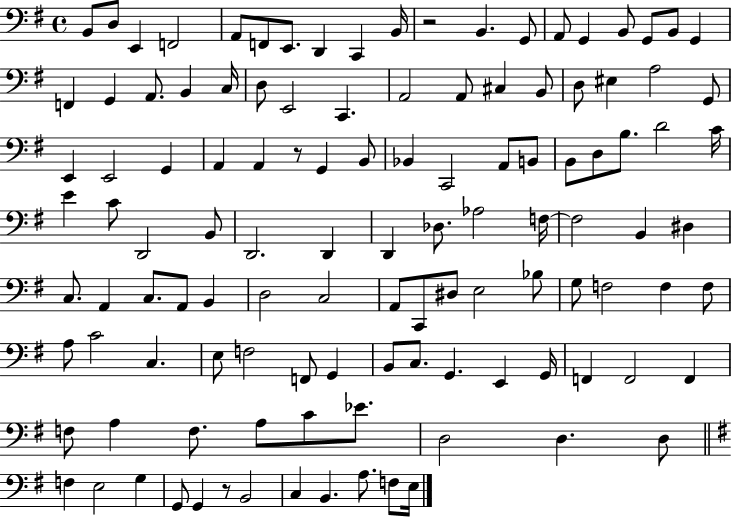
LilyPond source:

{
  \clef bass
  \time 4/4
  \defaultTimeSignature
  \key g \major
  b,8 d8 e,4 f,2 | a,8 f,8 e,8. d,4 c,4 b,16 | r2 b,4. g,8 | a,8 g,4 b,8 g,8 b,8 g,4 | \break f,4 g,4 a,8. b,4 c16 | d8 e,2 c,4. | a,2 a,8 cis4 b,8 | d8 eis4 a2 g,8 | \break e,4 e,2 g,4 | a,4 a,4 r8 g,4 b,8 | bes,4 c,2 a,8 b,8 | b,8 d8 b8. d'2 c'16 | \break e'4 c'8 d,2 b,8 | d,2. d,4 | d,4 des8. aes2 f16~ | f2 b,4 dis4 | \break c8. a,4 c8. a,8 b,4 | d2 c2 | a,8 c,8 dis8 e2 bes8 | g8 f2 f4 f8 | \break a8 c'2 c4. | e8 f2 f,8 g,4 | b,8 c8. g,4. e,4 g,16 | f,4 f,2 f,4 | \break f8 a4 f8. a8 c'8 ees'8. | d2 d4. d8 | \bar "||" \break \key g \major f4 e2 g4 | g,8 g,4 r8 b,2 | c4 b,4. a8. f8 e16 | \bar "|."
}